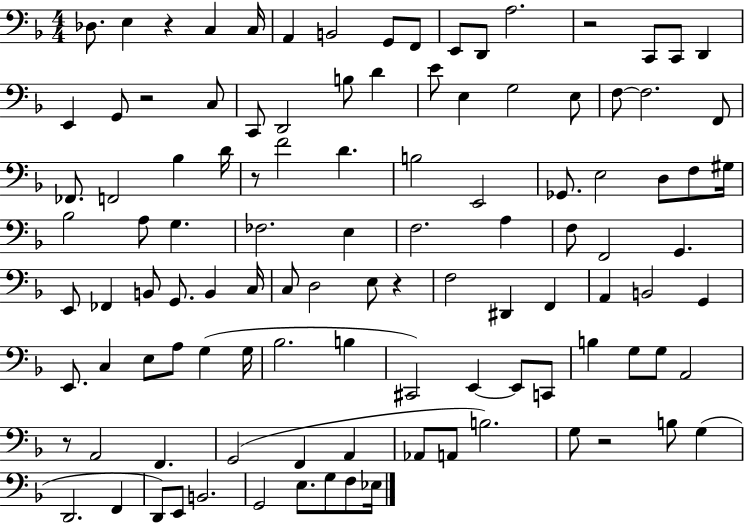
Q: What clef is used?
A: bass